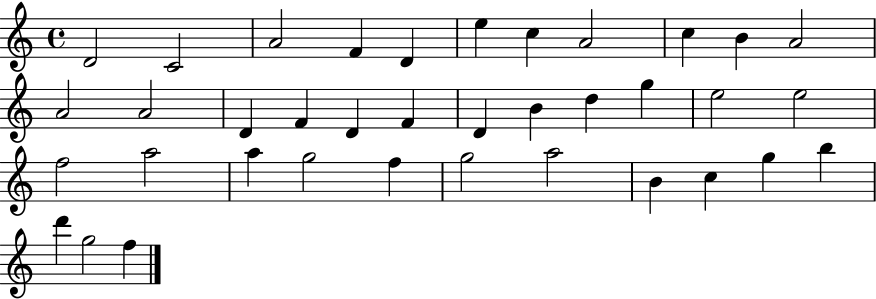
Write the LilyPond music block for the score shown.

{
  \clef treble
  \time 4/4
  \defaultTimeSignature
  \key c \major
  d'2 c'2 | a'2 f'4 d'4 | e''4 c''4 a'2 | c''4 b'4 a'2 | \break a'2 a'2 | d'4 f'4 d'4 f'4 | d'4 b'4 d''4 g''4 | e''2 e''2 | \break f''2 a''2 | a''4 g''2 f''4 | g''2 a''2 | b'4 c''4 g''4 b''4 | \break d'''4 g''2 f''4 | \bar "|."
}